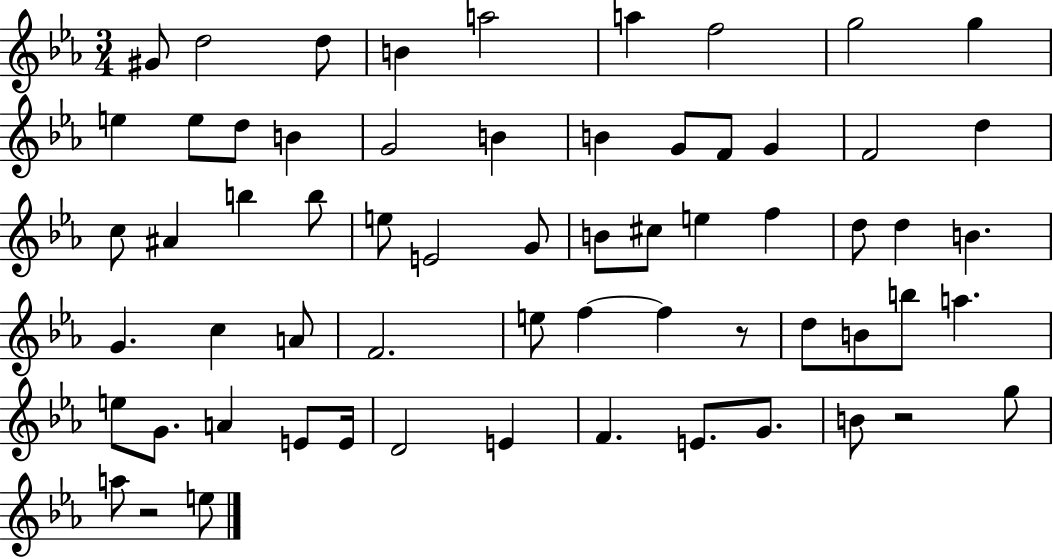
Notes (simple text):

G#4/e D5/h D5/e B4/q A5/h A5/q F5/h G5/h G5/q E5/q E5/e D5/e B4/q G4/h B4/q B4/q G4/e F4/e G4/q F4/h D5/q C5/e A#4/q B5/q B5/e E5/e E4/h G4/e B4/e C#5/e E5/q F5/q D5/e D5/q B4/q. G4/q. C5/q A4/e F4/h. E5/e F5/q F5/q R/e D5/e B4/e B5/e A5/q. E5/e G4/e. A4/q E4/e E4/s D4/h E4/q F4/q. E4/e. G4/e. B4/e R/h G5/e A5/e R/h E5/e